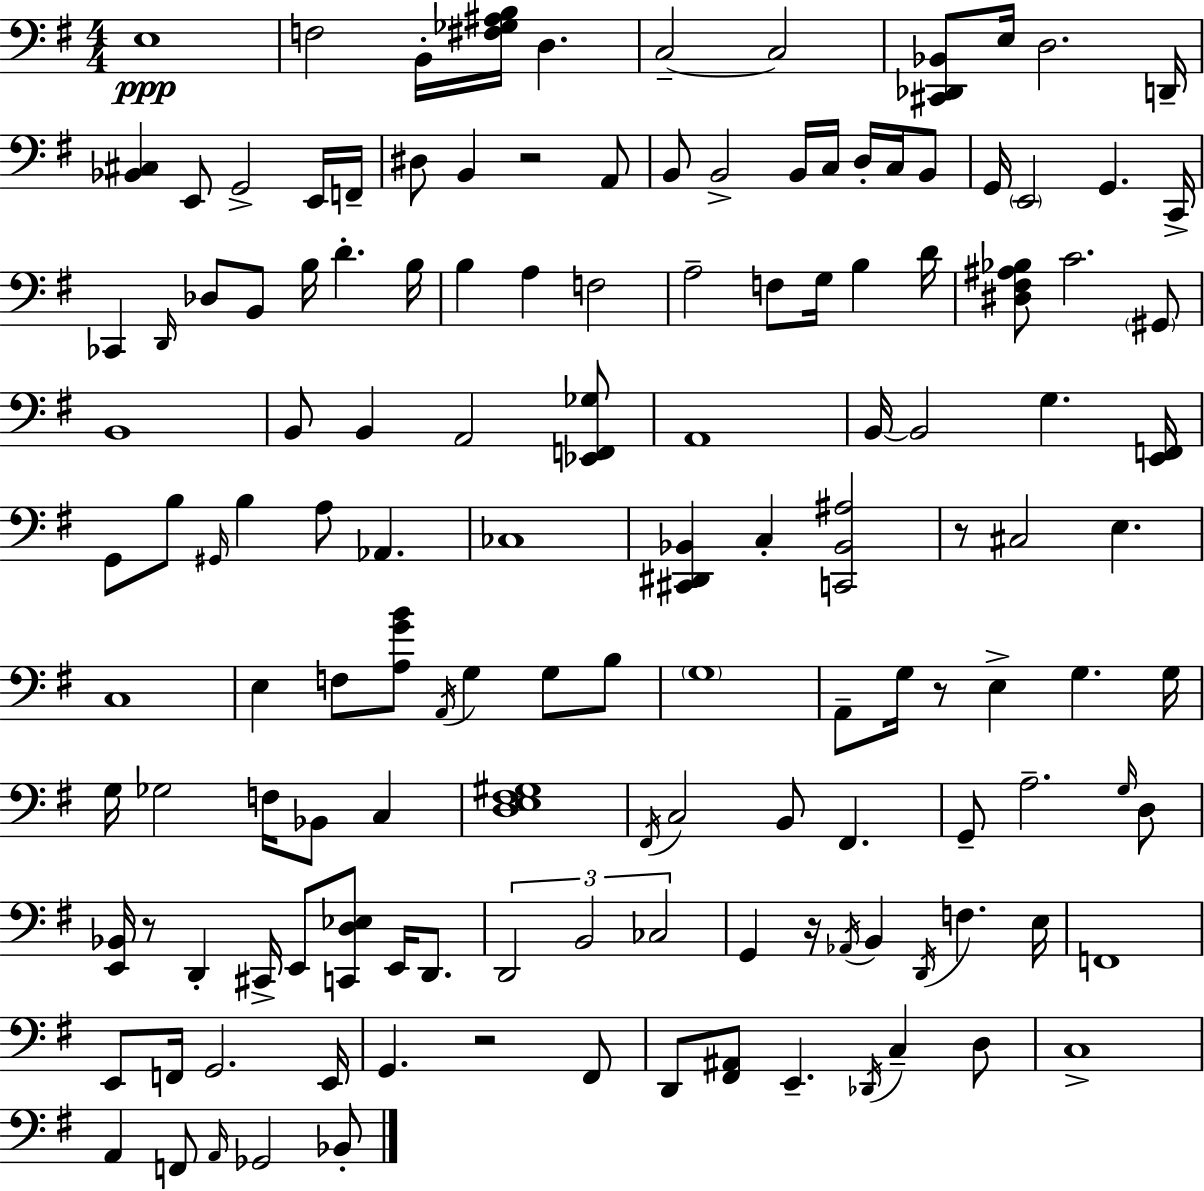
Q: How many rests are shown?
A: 6